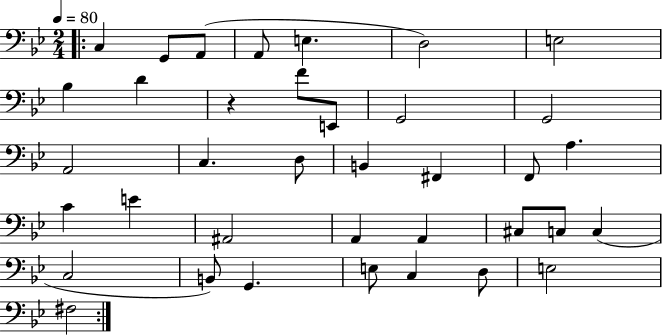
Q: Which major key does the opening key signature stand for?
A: Bb major